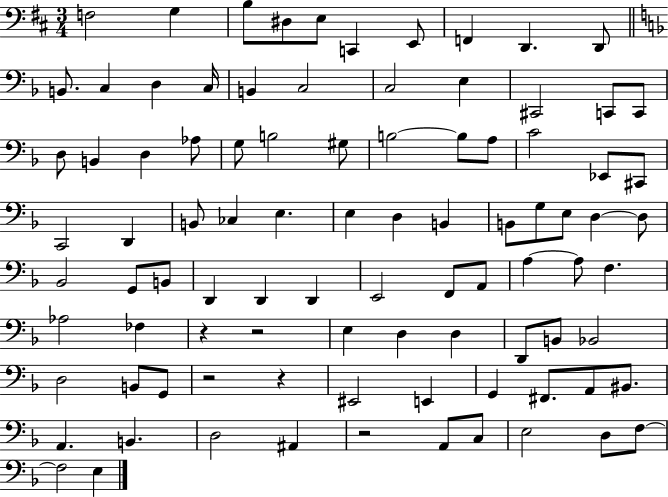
{
  \clef bass
  \numericTimeSignature
  \time 3/4
  \key d \major
  f2 g4 | b8 dis8 e8 c,4 e,8 | f,4 d,4. d,8 | \bar "||" \break \key f \major b,8. c4 d4 c16 | b,4 c2 | c2 e4 | cis,2 c,8 c,8 | \break d8 b,4 d4 aes8 | g8 b2 gis8 | b2~ b8 a8 | c'2 ees,8 cis,8 | \break c,2 d,4 | b,8 ces4 e4. | e4 d4 b,4 | b,8 g8 e8 d4~ d8 | \break bes,2 g,8 b,8 | d,4 d,4 d,4 | e,2 f,8 a,8 | a4~ a8 f4. | \break aes2 fes4 | r4 r2 | e4 d4 d4 | d,8 b,8 bes,2 | \break d2 b,8 g,8 | r2 r4 | eis,2 e,4 | g,4 fis,8. a,8 bis,8. | \break a,4. b,4. | d2 ais,4 | r2 a,8 c8 | e2 d8 f8~ | \break f2 e4 | \bar "|."
}